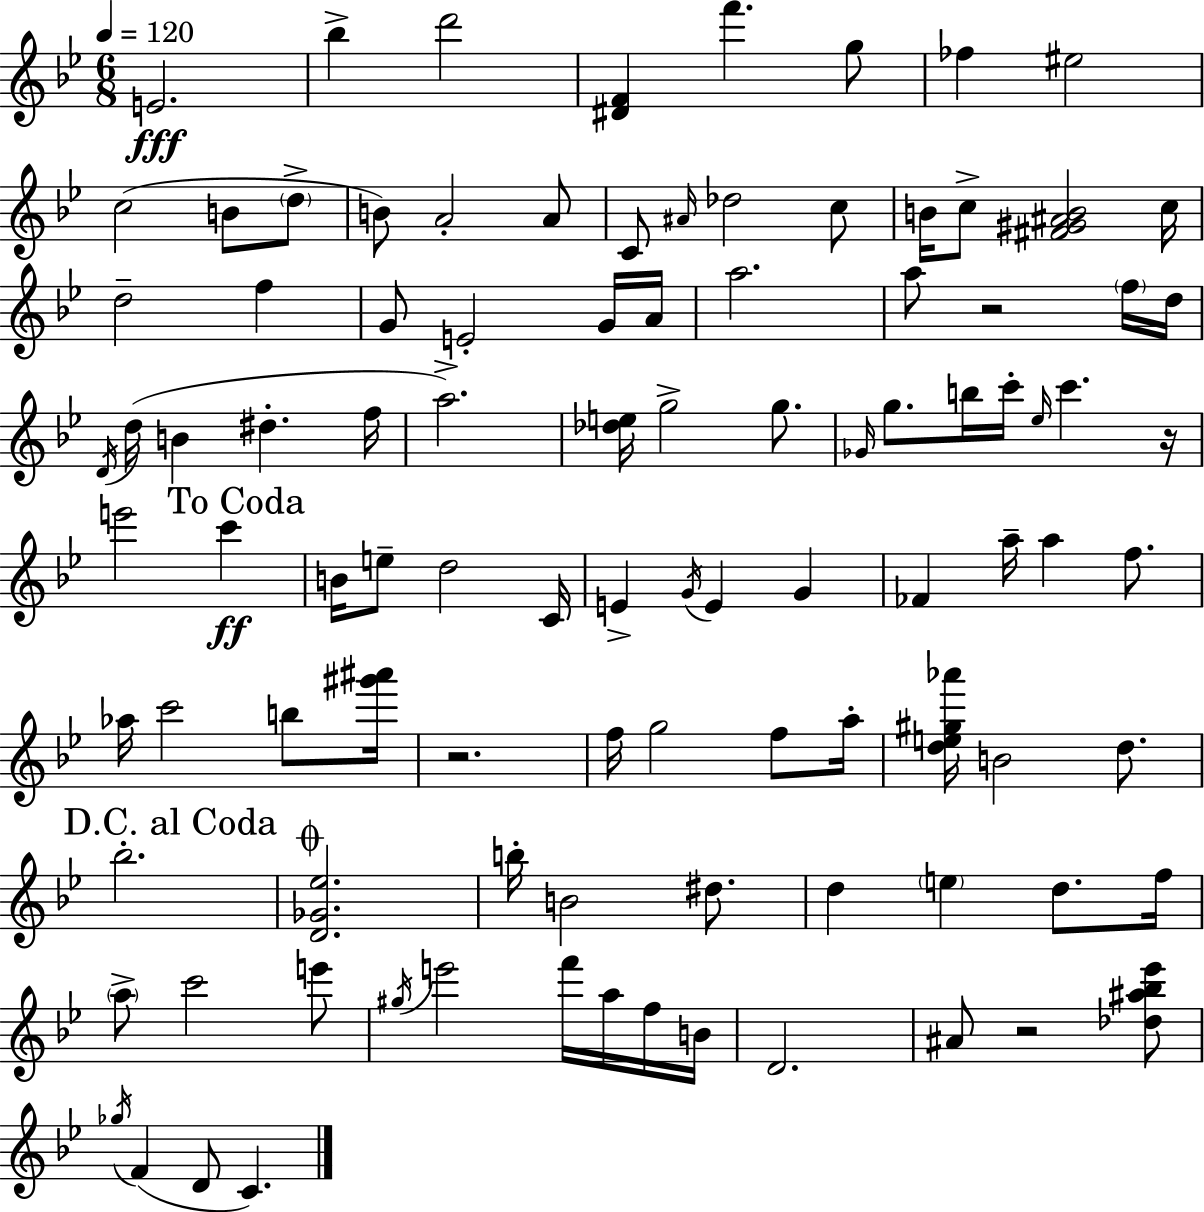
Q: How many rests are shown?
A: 4